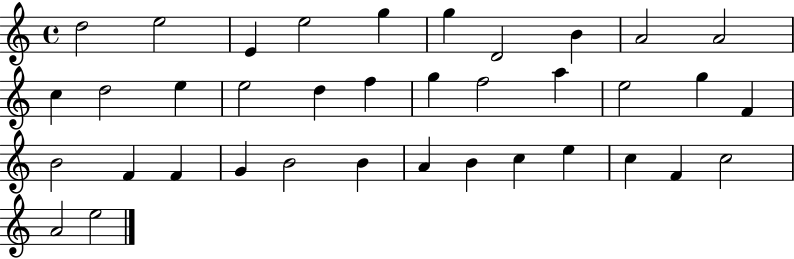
{
  \clef treble
  \time 4/4
  \defaultTimeSignature
  \key c \major
  d''2 e''2 | e'4 e''2 g''4 | g''4 d'2 b'4 | a'2 a'2 | \break c''4 d''2 e''4 | e''2 d''4 f''4 | g''4 f''2 a''4 | e''2 g''4 f'4 | \break b'2 f'4 f'4 | g'4 b'2 b'4 | a'4 b'4 c''4 e''4 | c''4 f'4 c''2 | \break a'2 e''2 | \bar "|."
}